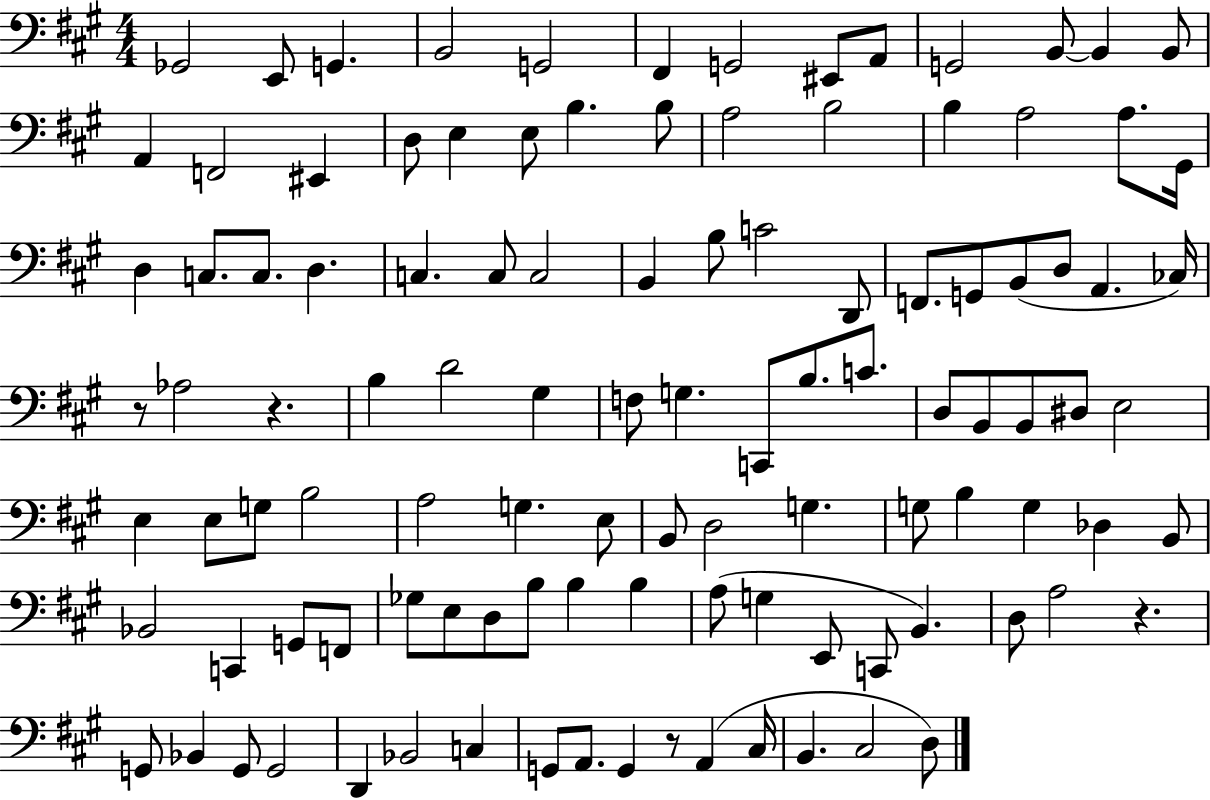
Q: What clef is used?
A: bass